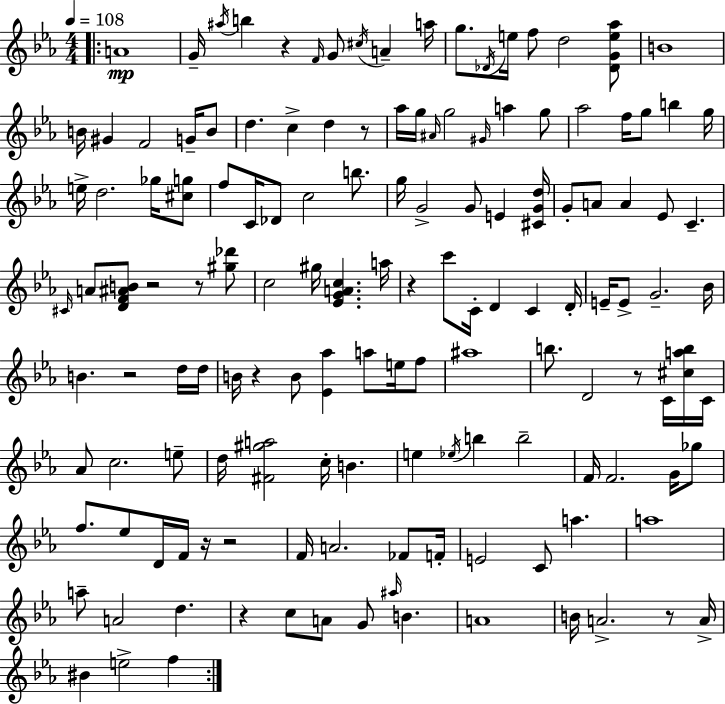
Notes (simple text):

A4/w G4/s {A#5/s} B5/q R/q {F4/s} G4/e {C#5/s} A4/q A5/s G5/e. {Db4/s} E5/s F5/e D5/h [Db4,G4,E5,Ab5]/e B4/w B4/s G#4/q F4/h G4/s B4/e D5/q. C5/q D5/q R/e Ab5/s G5/s {A#4/s} G5/h {G#4/s} A5/q G5/e Ab5/h F5/s G5/e B5/q G5/s E5/s D5/h. Gb5/s [C#5,G5]/e F5/e C4/s Db4/e C5/h B5/e. G5/s G4/h G4/e E4/q [C#4,G4,D5]/s G4/e A4/e A4/q Eb4/e C4/q. {C#4/s} A4/e [D4,F4,A#4,B4]/e R/h R/e [G#5,Db6]/e C5/h G#5/s [Eb4,G4,A4,C5]/q. A5/s R/q C6/e C4/s D4/q C4/q D4/s E4/s E4/e G4/h. Bb4/s B4/q. R/h D5/s D5/s B4/s R/q B4/e [Eb4,Ab5]/q A5/e E5/s F5/e A#5/w B5/e. D4/h R/e C4/s [C#5,A5,B5]/s C4/s Ab4/e C5/h. E5/e D5/s [F#4,G#5,A5]/h C5/s B4/q. E5/q {Eb5/s} B5/q B5/h F4/s F4/h. G4/s Gb5/e F5/e. Eb5/e D4/s F4/s R/s R/h F4/s A4/h. Fb4/e F4/s E4/h C4/e A5/q. A5/w A5/e A4/h D5/q. R/q C5/e A4/e G4/e {A#5/s} B4/q. A4/w B4/s A4/h. R/e A4/s B#4/q E5/h F5/q